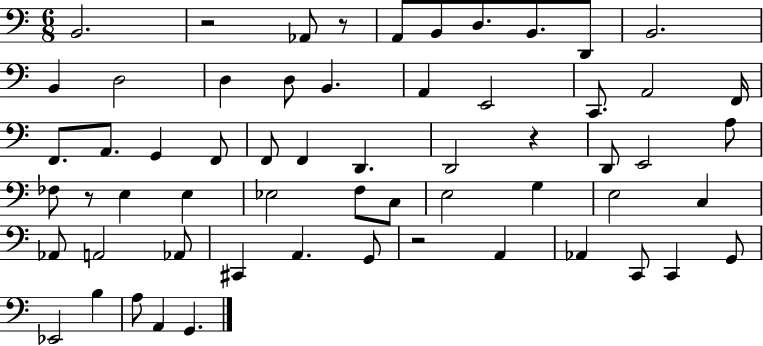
B2/h. R/h Ab2/e R/e A2/e B2/e D3/e. B2/e. D2/e B2/h. B2/q D3/h D3/q D3/e B2/q. A2/q E2/h C2/e. A2/h F2/s F2/e. A2/e. G2/q F2/e F2/e F2/q D2/q. D2/h R/q D2/e E2/h A3/e Fb3/e R/e E3/q E3/q Eb3/h F3/e C3/e E3/h G3/q E3/h C3/q Ab2/e A2/h Ab2/e C#2/q A2/q. G2/e R/h A2/q Ab2/q C2/e C2/q G2/e Eb2/h B3/q A3/e A2/q G2/q.